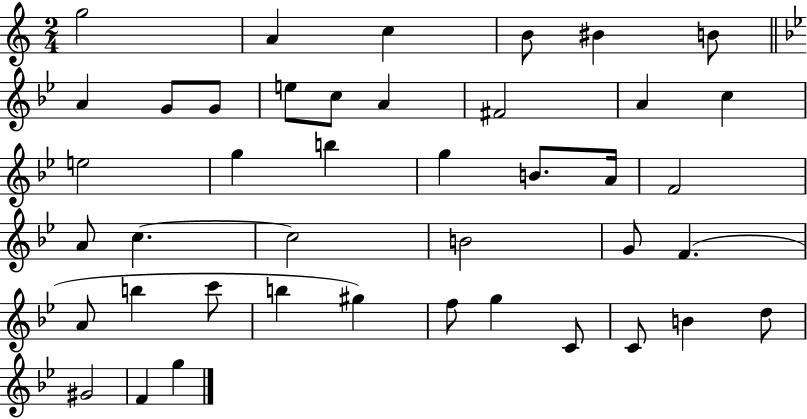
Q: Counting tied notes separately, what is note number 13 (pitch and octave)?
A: F#4